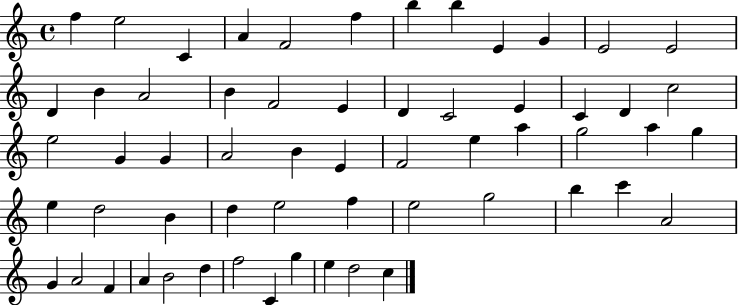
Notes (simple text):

F5/q E5/h C4/q A4/q F4/h F5/q B5/q B5/q E4/q G4/q E4/h E4/h D4/q B4/q A4/h B4/q F4/h E4/q D4/q C4/h E4/q C4/q D4/q C5/h E5/h G4/q G4/q A4/h B4/q E4/q F4/h E5/q A5/q G5/h A5/q G5/q E5/q D5/h B4/q D5/q E5/h F5/q E5/h G5/h B5/q C6/q A4/h G4/q A4/h F4/q A4/q B4/h D5/q F5/h C4/q G5/q E5/q D5/h C5/q